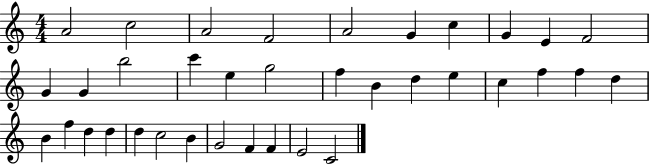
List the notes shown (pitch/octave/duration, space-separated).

A4/h C5/h A4/h F4/h A4/h G4/q C5/q G4/q E4/q F4/h G4/q G4/q B5/h C6/q E5/q G5/h F5/q B4/q D5/q E5/q C5/q F5/q F5/q D5/q B4/q F5/q D5/q D5/q D5/q C5/h B4/q G4/h F4/q F4/q E4/h C4/h